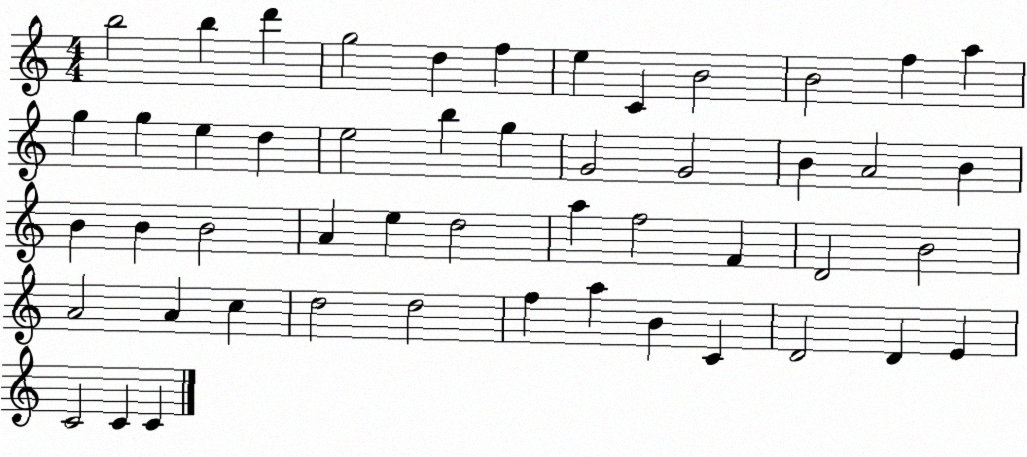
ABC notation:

X:1
T:
M:4/4
L:1/8
K:C
b4 b2 d'2 | g4 d2 f2 | e2 C2 B4 | B4 f2 a2 |
g2 g2 e2 d2 | e4 b2 g2 | G4 G4 | B2 A4 B2 |
B2 B2 B4 | A2 e2 d4 | a2 f4 F2 | D4 B4 |
A4 A2 c2 | d4 d4 | f2 a2 B2 C2 | D4 D2 E2 |
C4 C2 C2 |]